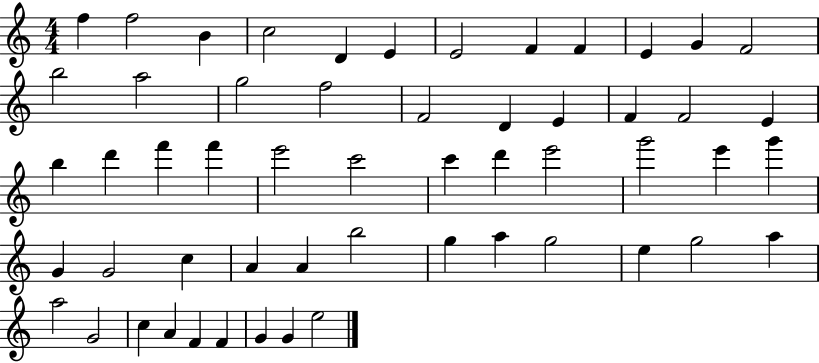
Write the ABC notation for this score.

X:1
T:
M:4/4
L:1/8
K:C
f2 f4 B2 | c4 D2 E2 | E4 F2 F2 | E2 G2 F4 |
b4 a4 | g4 f4 | F4 D2 E2 | F2 F4 E2 |
b2 d'2 f'2 f'2 | e'4 c'4 | c'2 d'2 e'4 | g'4 e'2 g'2 |
G2 G4 c2 | A2 A2 b4 | g2 a2 g4 | e2 g4 a2 |
a4 G4 | c2 A2 F2 F2 | G2 G2 e4 |]